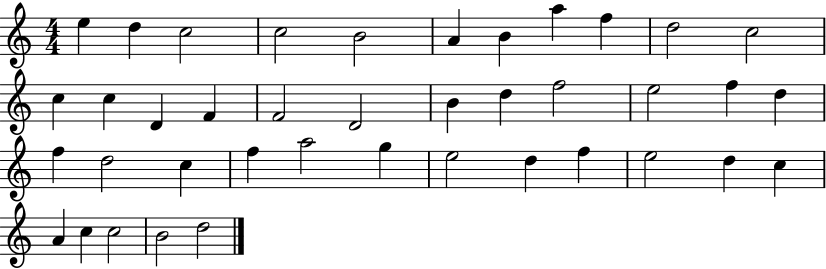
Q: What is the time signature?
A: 4/4